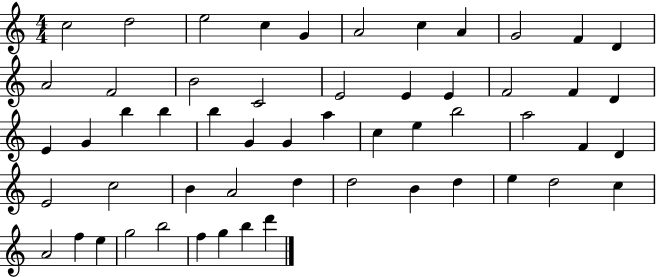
C5/h D5/h E5/h C5/q G4/q A4/h C5/q A4/q G4/h F4/q D4/q A4/h F4/h B4/h C4/h E4/h E4/q E4/q F4/h F4/q D4/q E4/q G4/q B5/q B5/q B5/q G4/q G4/q A5/q C5/q E5/q B5/h A5/h F4/q D4/q E4/h C5/h B4/q A4/h D5/q D5/h B4/q D5/q E5/q D5/h C5/q A4/h F5/q E5/q G5/h B5/h F5/q G5/q B5/q D6/q